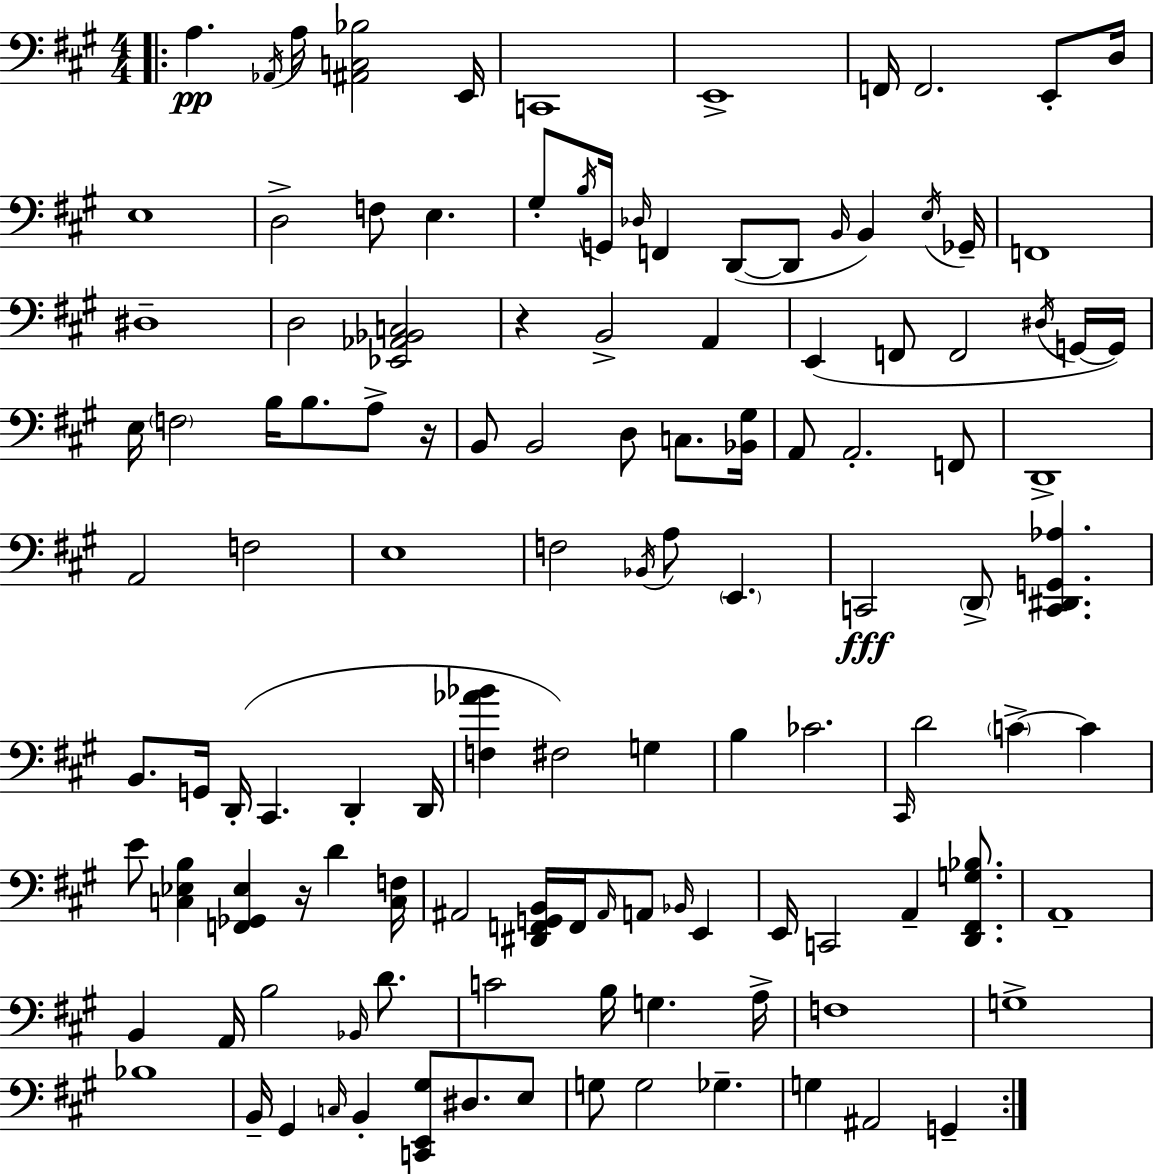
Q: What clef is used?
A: bass